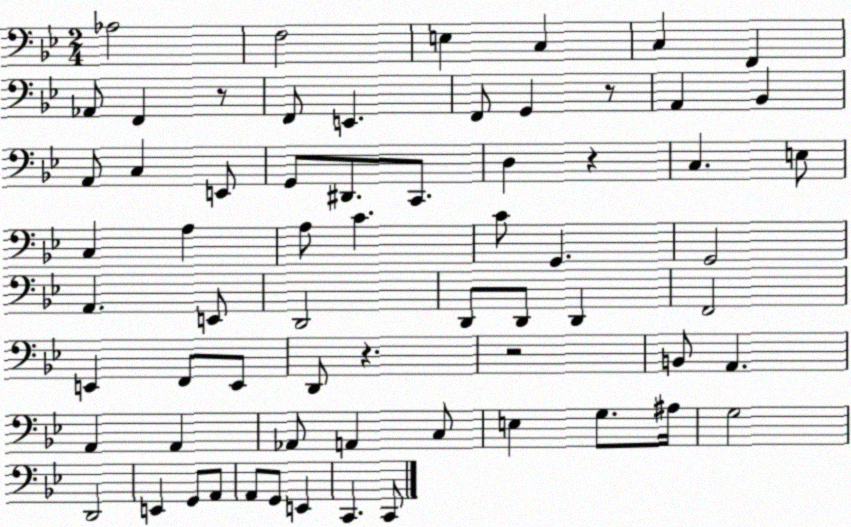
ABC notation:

X:1
T:
M:2/4
L:1/8
K:Bb clef=bass
_A,4 | F,4 | =E,2 C,2 | C,2 F,,2 |
_A,, F,,2 z | F,, =E,,3 | F,, G,,2 z | A,,2 B,,2 |
A,, C,2 =E,, | G,, ^D,,3/2 C,,3/2 | D,2 z2 | C,3 =E, |
C,2 A,2 | A, C3 | C G,,3 | G,,4 |
A,,3 =E,, | D,,4 | D,, D,, D,,2 | F,,4 |
=E,,2 F,, =E,, | D,, z3 | z4 | =B,, A,,3 |
A,,2 A,,2 | _A,, =A,,2 C, | =E,2 G,3/2 ^A,/2 | G,4 |
D,,4 | =E,,2 G,, A,, | A,, G,, =E,,2 | C,,3 C,, |]